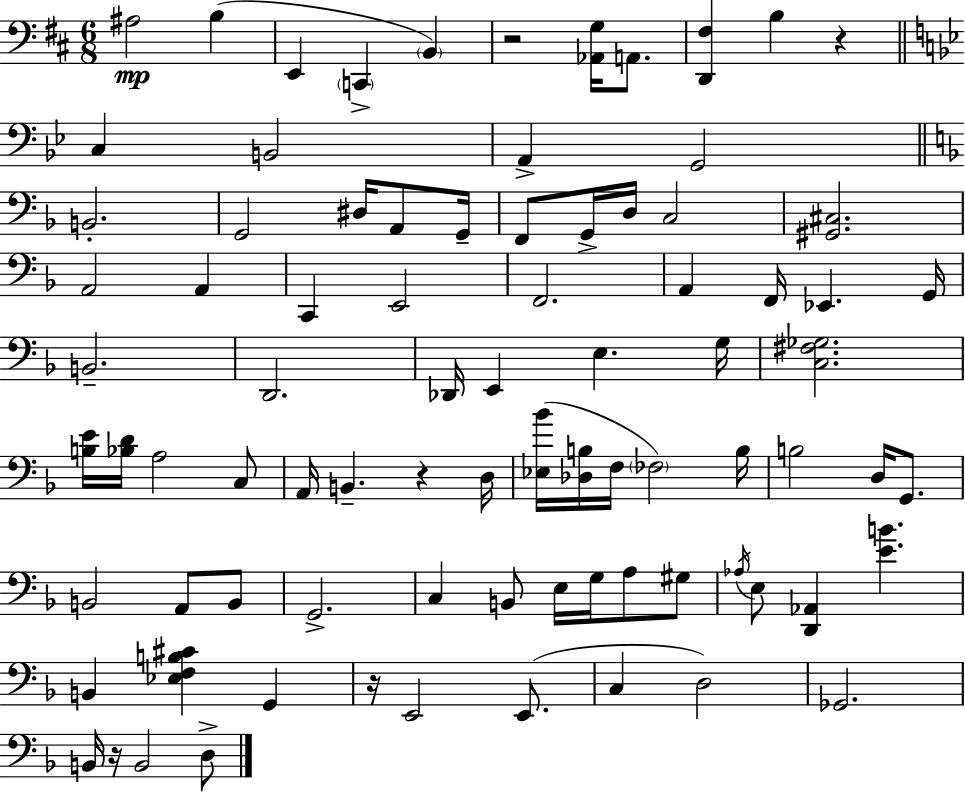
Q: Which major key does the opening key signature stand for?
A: D major